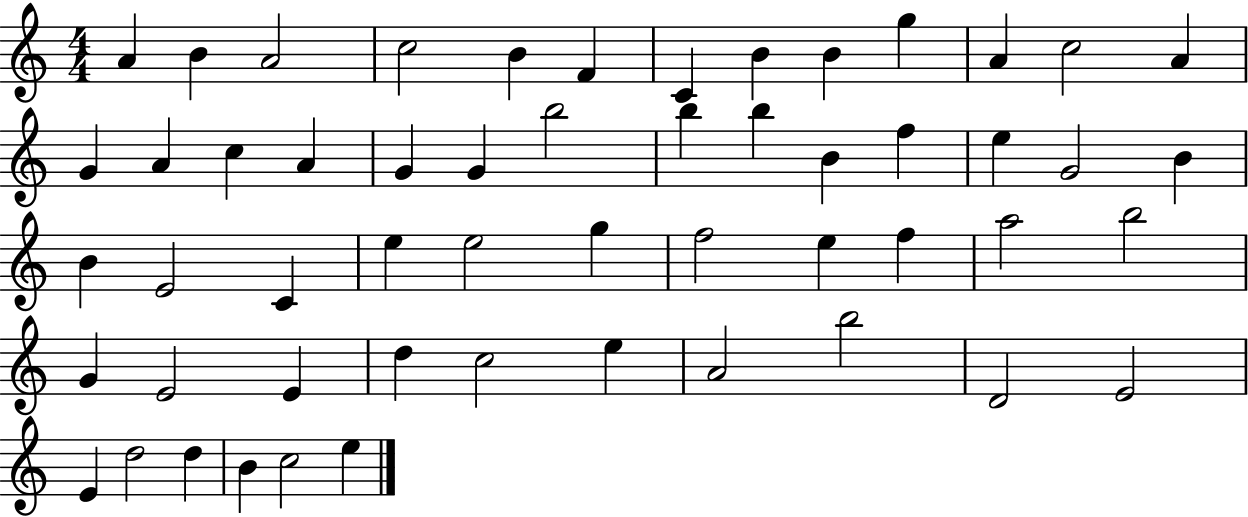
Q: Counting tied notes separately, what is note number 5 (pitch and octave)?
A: B4